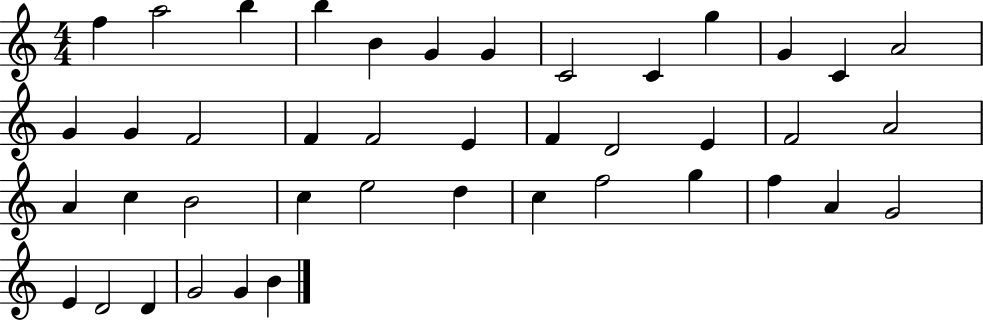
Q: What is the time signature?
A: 4/4